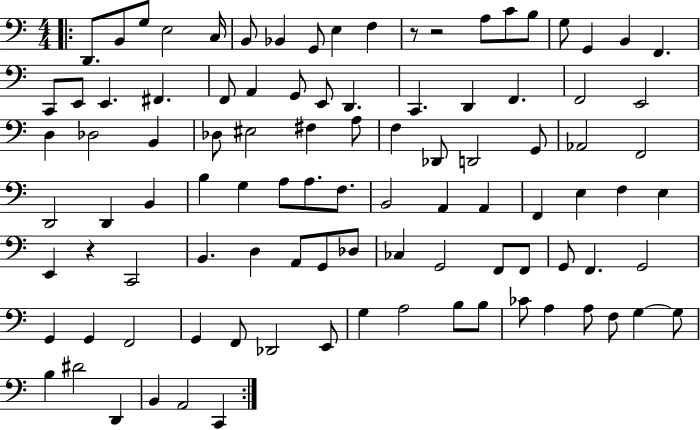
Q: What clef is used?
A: bass